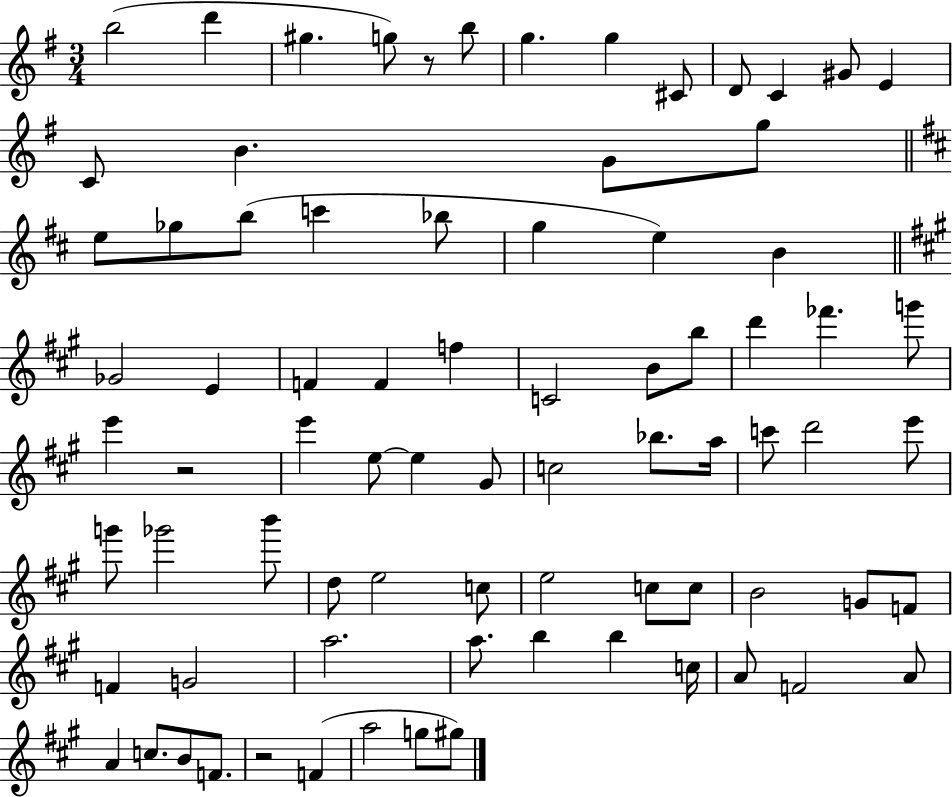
B5/h D6/q G#5/q. G5/e R/e B5/e G5/q. G5/q C#4/e D4/e C4/q G#4/e E4/q C4/e B4/q. G4/e G5/e E5/e Gb5/e B5/e C6/q Bb5/e G5/q E5/q B4/q Gb4/h E4/q F4/q F4/q F5/q C4/h B4/e B5/e D6/q Fb6/q. G6/e E6/q R/h E6/q E5/e E5/q G#4/e C5/h Bb5/e. A5/s C6/e D6/h E6/e G6/e Gb6/h B6/e D5/e E5/h C5/e E5/h C5/e C5/e B4/h G4/e F4/e F4/q G4/h A5/h. A5/e. B5/q B5/q C5/s A4/e F4/h A4/e A4/q C5/e. B4/e F4/e. R/h F4/q A5/h G5/e G#5/e